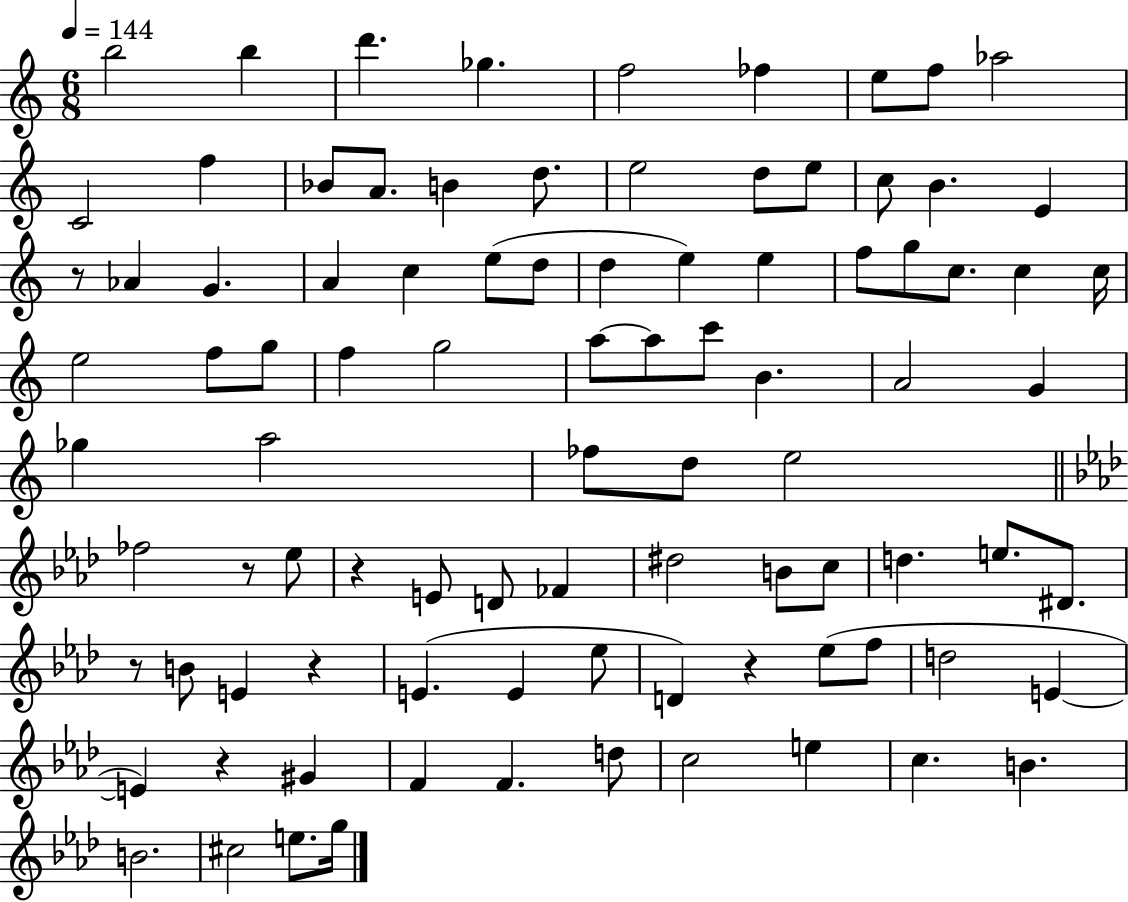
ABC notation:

X:1
T:
M:6/8
L:1/8
Q:1/4=144
K:C
b4 b2 | d'3 _g3 | f4 _f2 | e f _a4 |
C4 f2 | _B A3/2 =B2 d3/2 | e4 d e | c B3 E2 |
z _A2 G3 | A2 c2 (e d | d2 e2) e2 | f g c3/2 c2 c/2 |
e4 f g | f2 g4 | a- a c' B3 | A4 G2 |
_g2 a4 | _f d e4 ||
K:Ab
_f4 z e | z2 =E =D _F2 | ^d4 =B c | =d3 =e3/2 ^D3/2 |
z =B =E2 z2 | (=E3 =E2 _e | =D2) z2 (e f | =d4 =E2- |
=E2) z2 ^G2 | F2 F3 =d | c4 =e2 | c3 =B3 |
=B6 | ^c4 =e3/2 g/2 |]